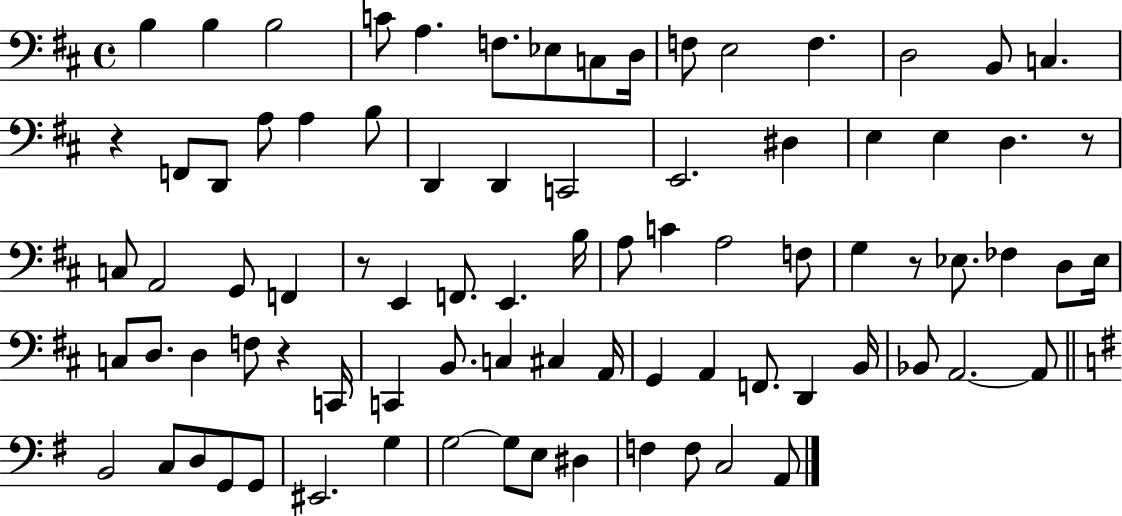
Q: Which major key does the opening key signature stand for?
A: D major